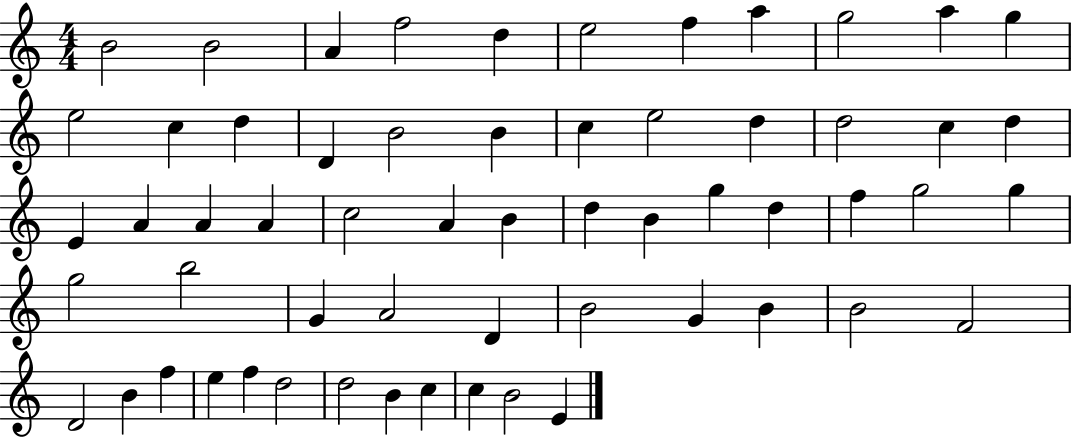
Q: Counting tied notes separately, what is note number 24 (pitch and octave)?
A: E4